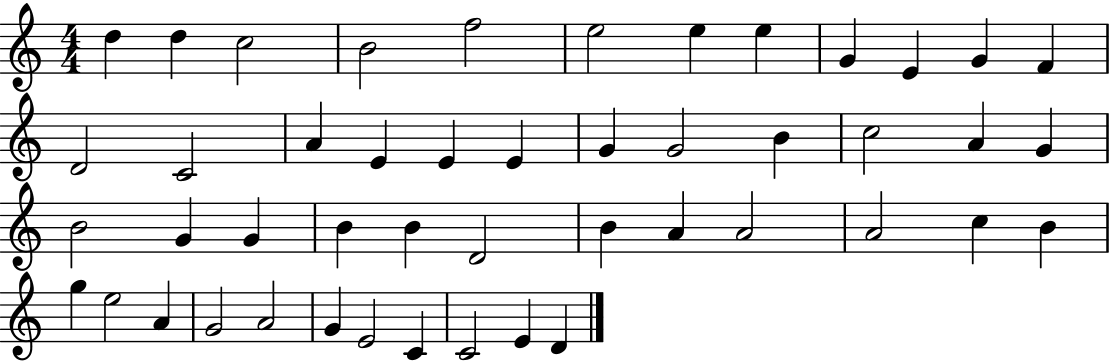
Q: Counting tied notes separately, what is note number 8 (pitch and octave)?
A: E5